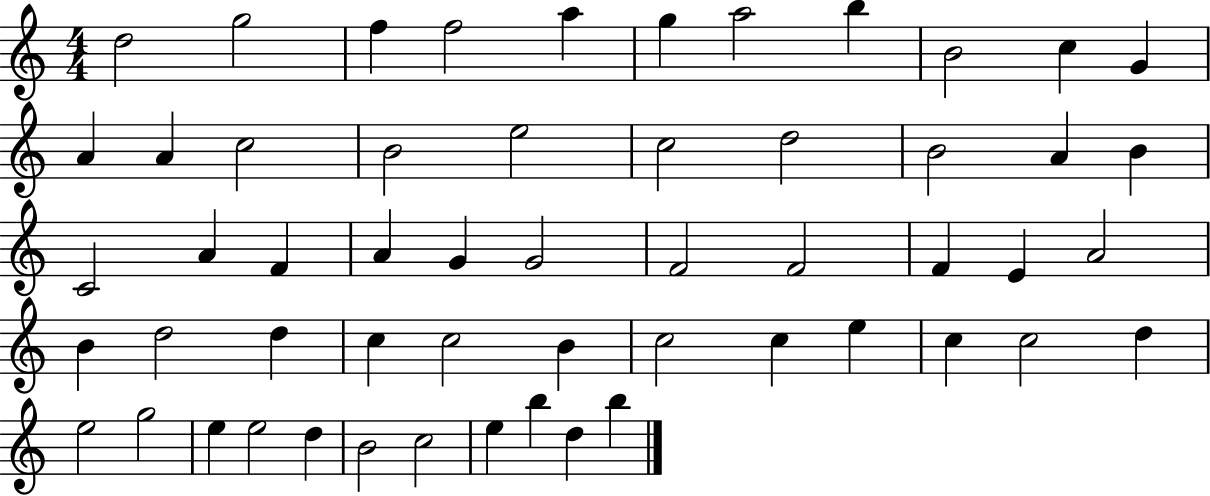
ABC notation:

X:1
T:
M:4/4
L:1/8
K:C
d4 g4 | f2 f4 a2 | g2 a4 b2 | B4 c2 G2 |
A2 A2 c4 | B4 e4 | c4 d4 | B4 A2 B2 |
C4 A2 F2 | A2 G2 G4 | F4 F4 | F2 E2 A4 |
B2 d4 d2 | c2 c4 B2 | c4 c2 e2 | c2 c4 d2 |
e4 g4 | e2 e4 d2 | B4 c4 | e2 b2 d2 b2 |]